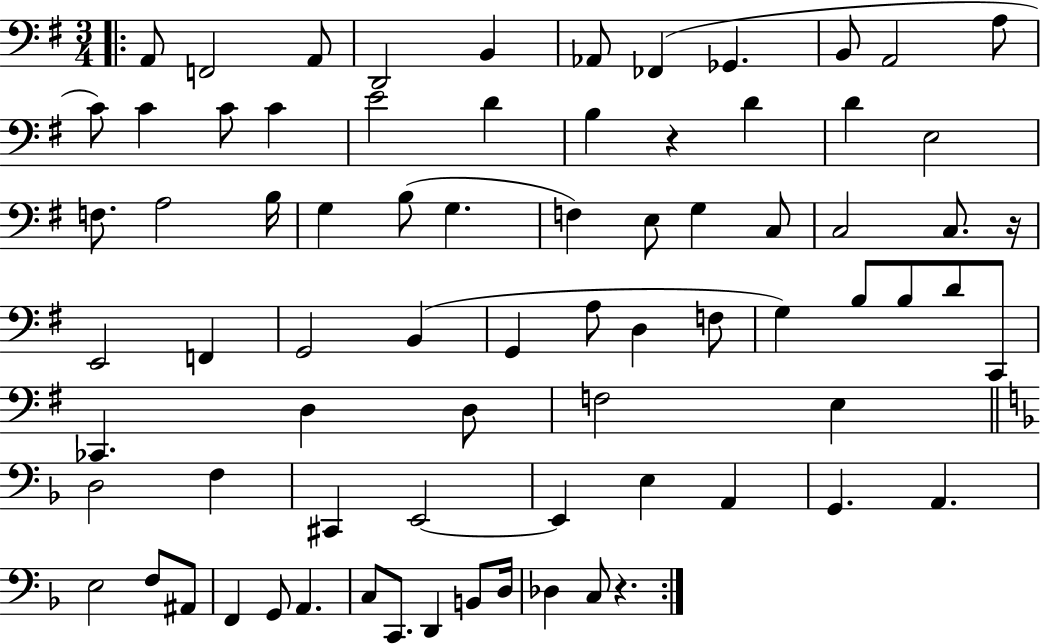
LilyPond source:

{
  \clef bass
  \numericTimeSignature
  \time 3/4
  \key g \major
  \repeat volta 2 { \bar ".|:" a,8 f,2 a,8 | d,2 b,4 | aes,8 fes,4( ges,4. | b,8 a,2 a8 | \break c'8) c'4 c'8 c'4 | e'2 d'4 | b4 r4 d'4 | d'4 e2 | \break f8. a2 b16 | g4 b8( g4. | f4) e8 g4 c8 | c2 c8. r16 | \break e,2 f,4 | g,2 b,4( | g,4 a8 d4 f8 | g4) b8 b8 d'8 c,8 | \break ces,4. d4 d8 | f2 e4 | \bar "||" \break \key d \minor d2 f4 | cis,4 e,2~ | e,4 e4 a,4 | g,4. a,4. | \break e2 f8 ais,8 | f,4 g,8 a,4. | c8 c,8. d,4 b,8 d16 | des4 c8 r4. | \break }
}